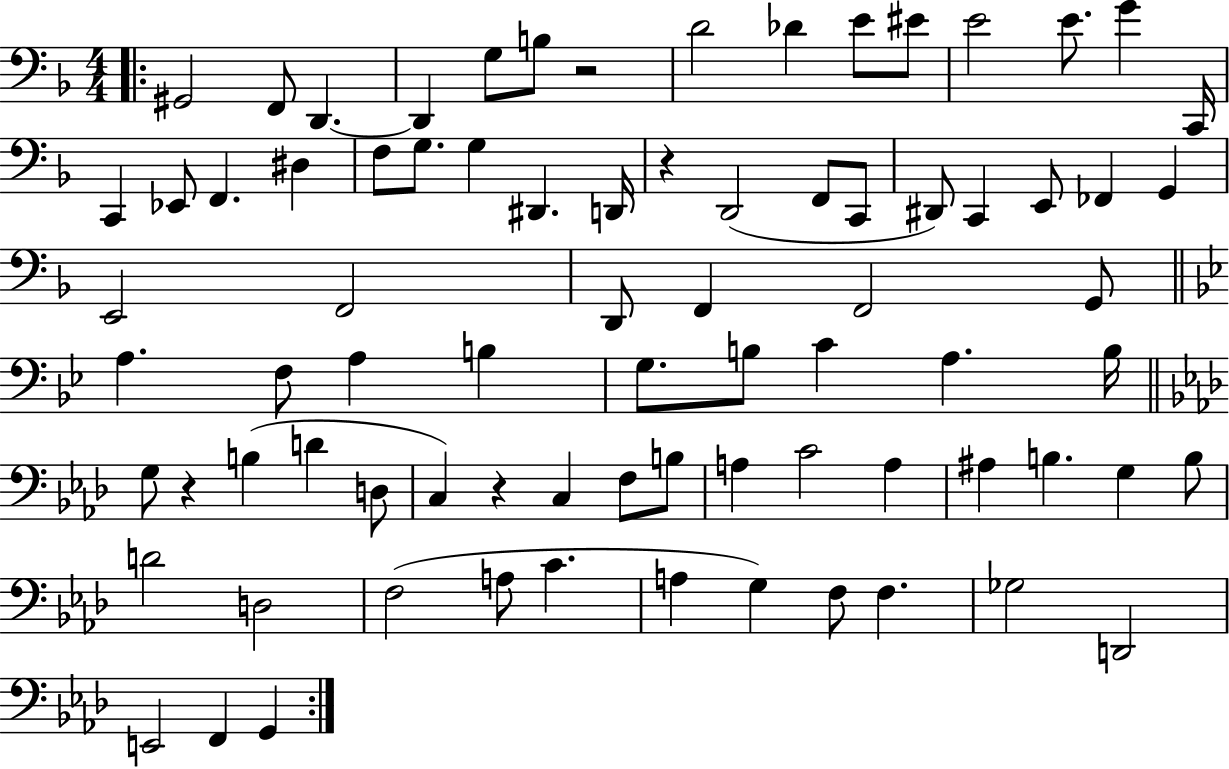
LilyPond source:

{
  \clef bass
  \numericTimeSignature
  \time 4/4
  \key f \major
  \repeat volta 2 { \bar ".|:" gis,2 f,8 d,4.~ | d,4 g8 b8 r2 | d'2 des'4 e'8 eis'8 | e'2 e'8. g'4 c,16 | \break c,4 ees,8 f,4. dis4 | f8 g8. g4 dis,4. d,16 | r4 d,2( f,8 c,8 | dis,8) c,4 e,8 fes,4 g,4 | \break e,2 f,2 | d,8 f,4 f,2 g,8 | \bar "||" \break \key g \minor a4. f8 a4 b4 | g8. b8 c'4 a4. b16 | \bar "||" \break \key aes \major g8 r4 b4( d'4 d8 | c4) r4 c4 f8 b8 | a4 c'2 a4 | ais4 b4. g4 b8 | \break d'2 d2 | f2( a8 c'4. | a4 g4) f8 f4. | ges2 d,2 | \break e,2 f,4 g,4 | }
}